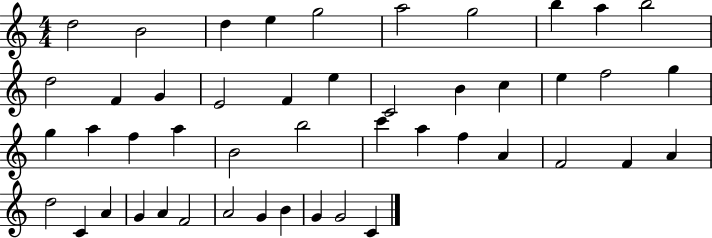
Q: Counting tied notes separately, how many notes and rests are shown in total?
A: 47